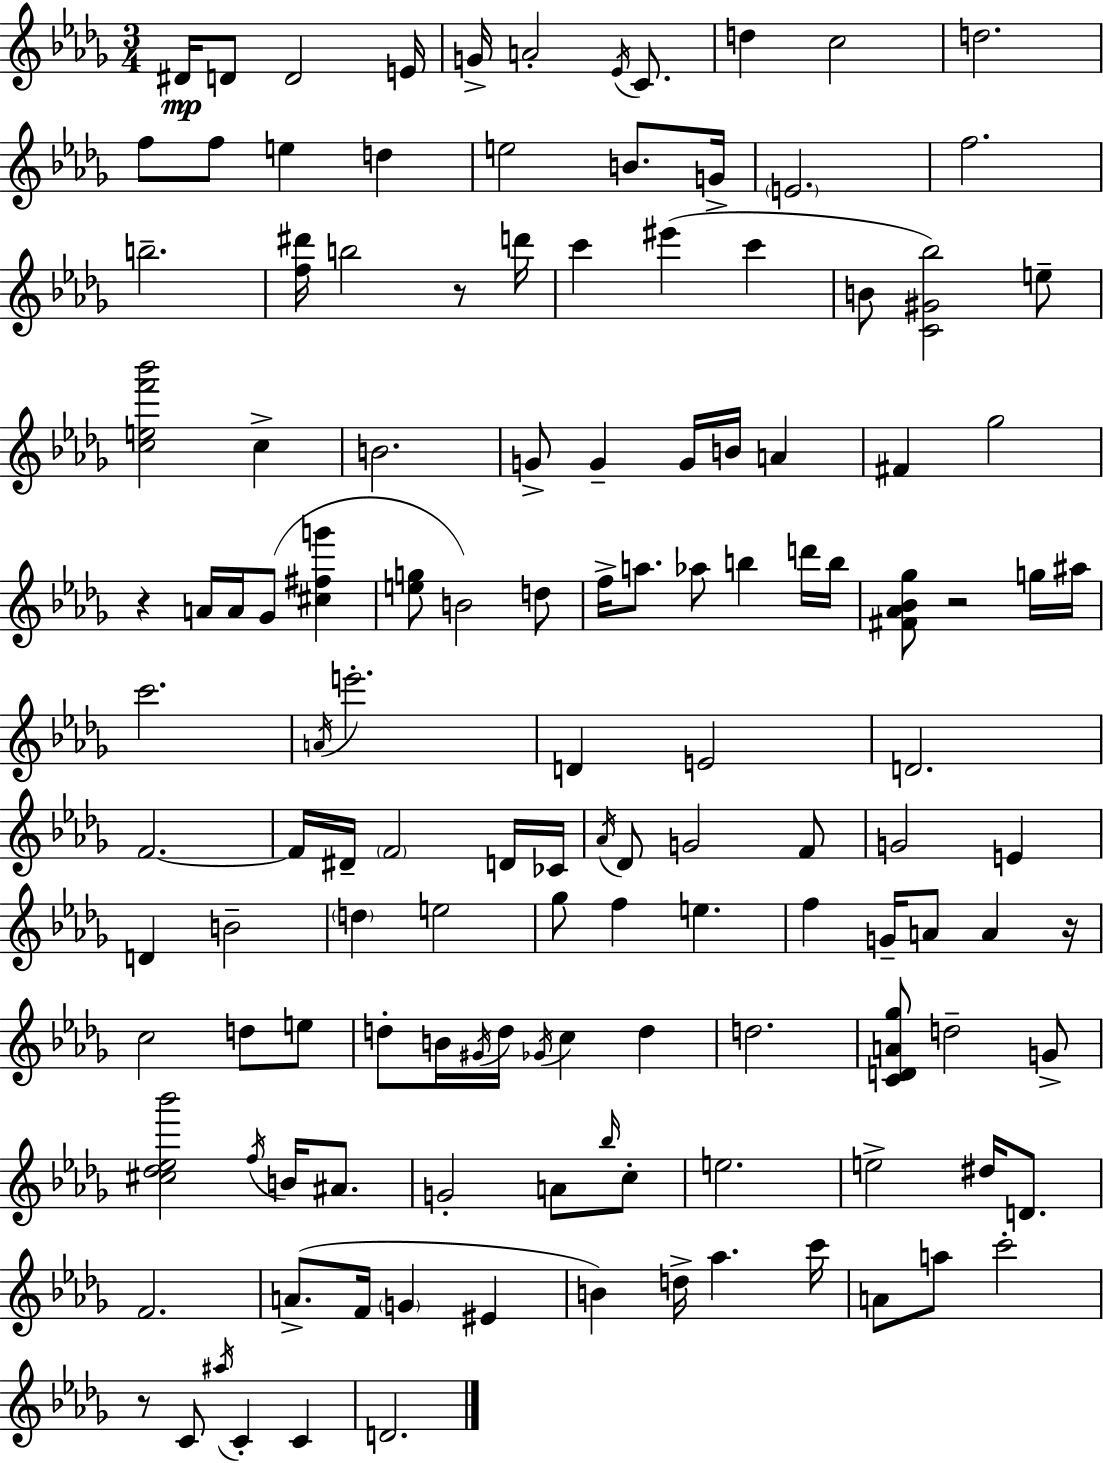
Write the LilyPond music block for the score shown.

{
  \clef treble
  \numericTimeSignature
  \time 3/4
  \key bes \minor
  dis'16\mp d'8 d'2 e'16 | g'16-> a'2-. \acciaccatura { ees'16 } c'8. | d''4 c''2 | d''2. | \break f''8 f''8 e''4 d''4 | e''2 b'8. g'16-> | \parenthesize e'2. | f''2. | \break b''2.-- | <f'' dis'''>16 b''2 r8 d'''16 | c'''4 eis'''4( c'''4 | b'8 <c' gis' bes''>2) e''8-- | \break <c'' e'' f''' bes'''>2 c''4-> | b'2. | g'8-> g'4-- g'16 b'16 a'4 | fis'4 ges''2 | \break r4 a'16 a'16 ges'8( <cis'' fis'' g'''>4 | <e'' g''>8 b'2) d''8 | f''16-> a''8. aes''8 b''4 d'''16 b''16 | <fis' aes' bes' ges''>8 r2 g''16 ais''16 | \break c'''2. | \acciaccatura { a'16 } e'''2.-. | d'4 e'2 | d'2. | \break f'2.~ | f'16 dis'16-- \parenthesize f'2 d'16 ces'16 | \acciaccatura { aes'16 } des'8 g'2 f'8 | g'2 e'4 | \break d'4 b'2-- | \parenthesize d''4 e''2 | ges''8 f''4 e''4. | f''4 g'16-- a'8 a'4 r16 | \break c''2 d''8 e''8 | d''8-. b'16 \acciaccatura { gis'16 } d''16 \acciaccatura { ges'16 } c''4 d''4 | d''2. | <c' d' a' ges''>8 d''2-- g'8-> | \break <cis'' des'' ees'' bes'''>2 \acciaccatura { f''16 } b'16 ais'8. | g'2-. a'8 \grace { bes''16 } c''8-. | e''2. | e''2-> dis''16 d'8. | \break f'2. | a'8.->( f'16 \parenthesize g'4 eis'4 | b'4) d''16-> aes''4. c'''16 | a'8 a''8 c'''2-. | \break r8 c'8 \acciaccatura { ais''16 } c'4-. c'4 | d'2. | \bar "|."
}